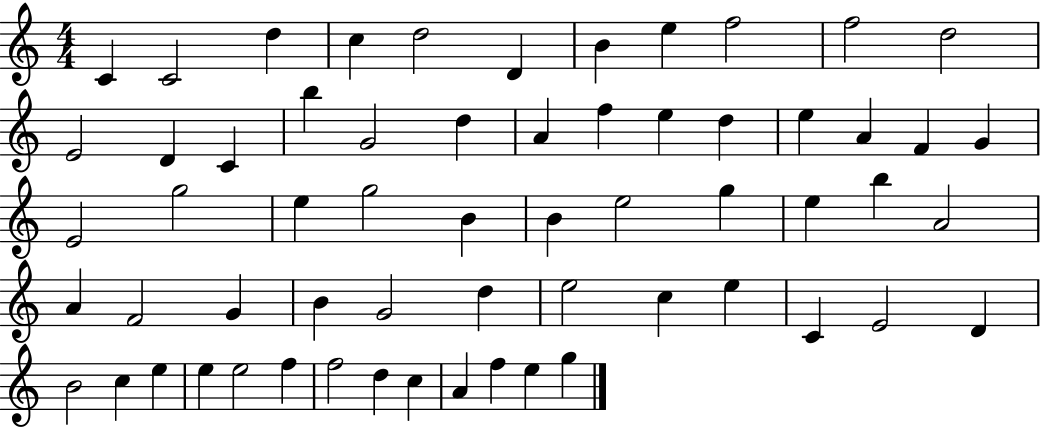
C4/q C4/h D5/q C5/q D5/h D4/q B4/q E5/q F5/h F5/h D5/h E4/h D4/q C4/q B5/q G4/h D5/q A4/q F5/q E5/q D5/q E5/q A4/q F4/q G4/q E4/h G5/h E5/q G5/h B4/q B4/q E5/h G5/q E5/q B5/q A4/h A4/q F4/h G4/q B4/q G4/h D5/q E5/h C5/q E5/q C4/q E4/h D4/q B4/h C5/q E5/q E5/q E5/h F5/q F5/h D5/q C5/q A4/q F5/q E5/q G5/q